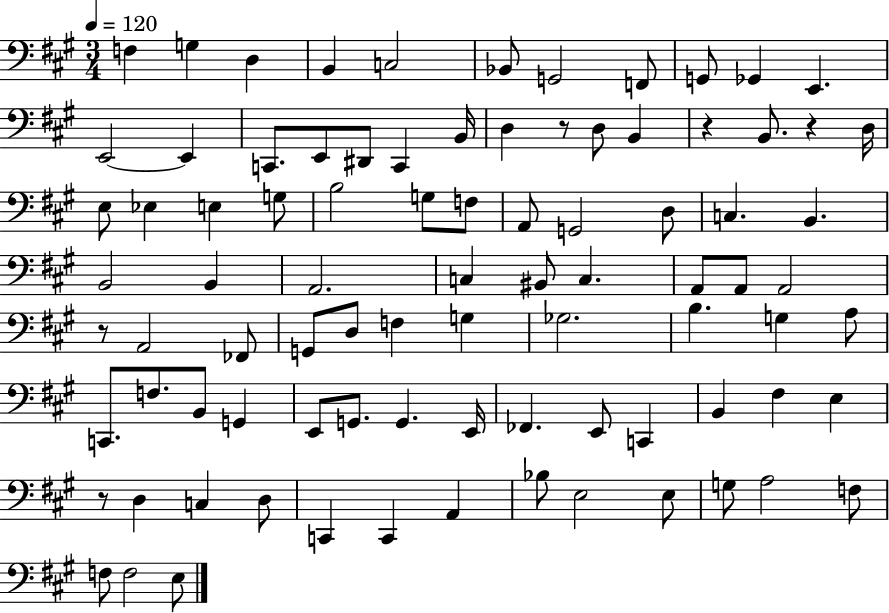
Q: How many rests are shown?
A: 5